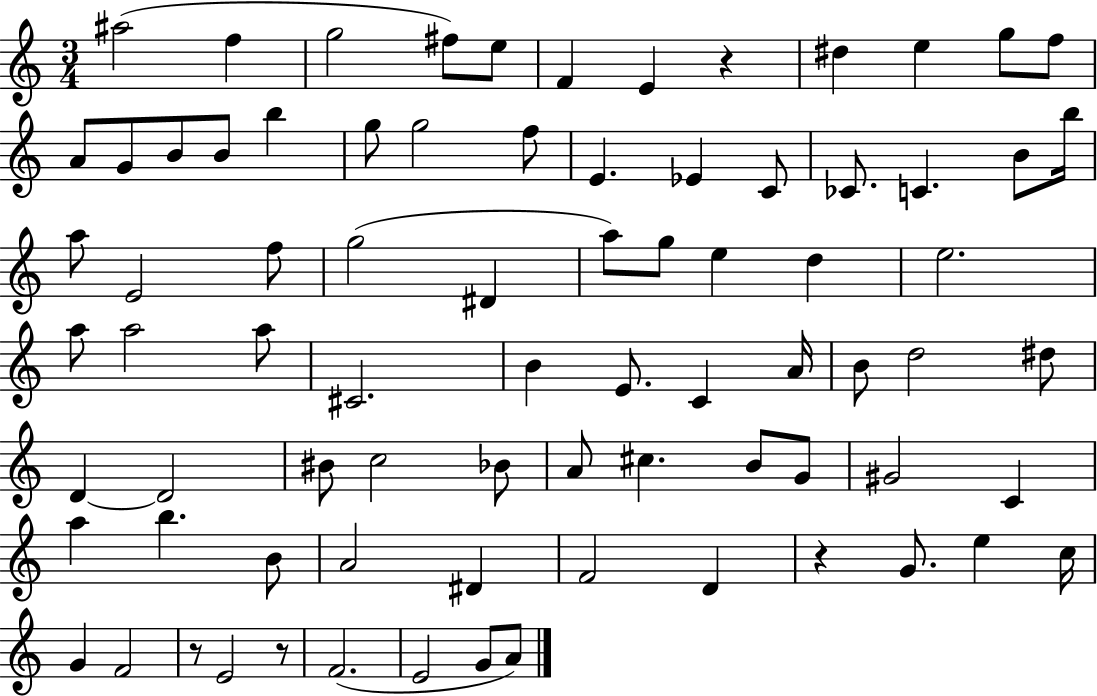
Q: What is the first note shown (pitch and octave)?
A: A#5